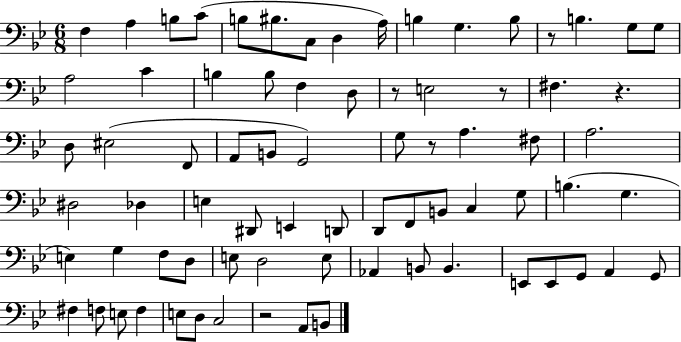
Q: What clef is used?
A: bass